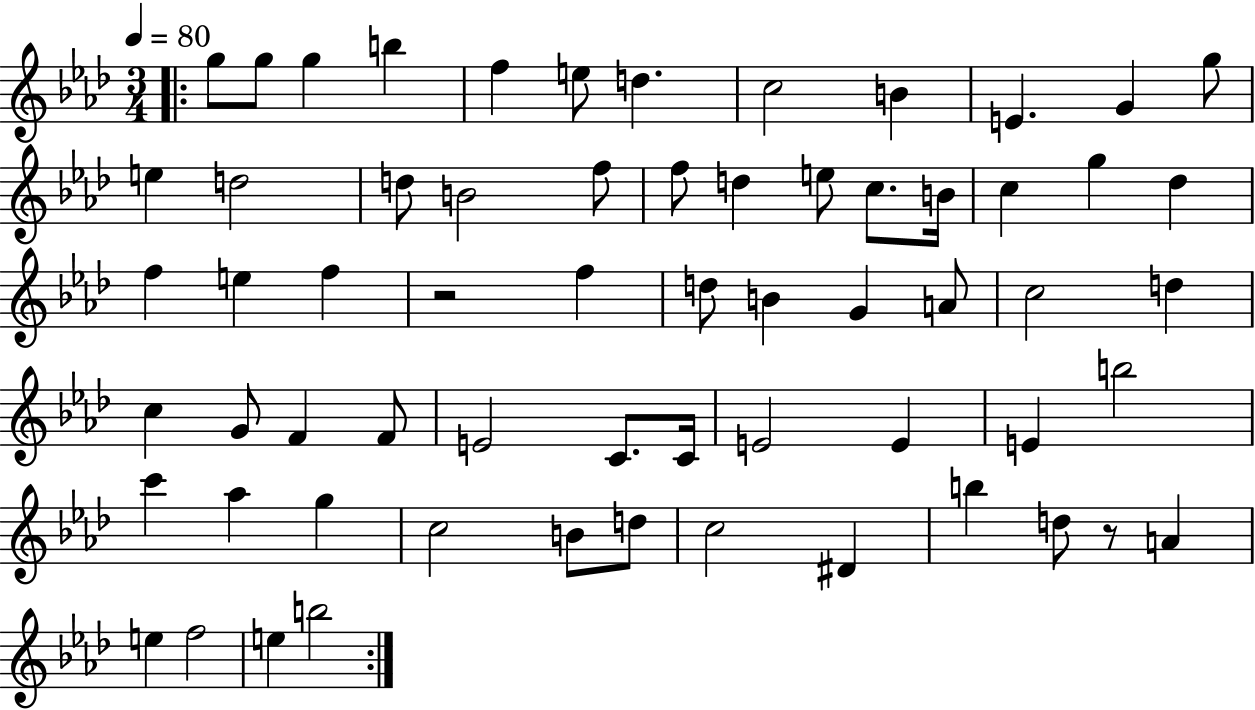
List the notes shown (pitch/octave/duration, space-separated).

G5/e G5/e G5/q B5/q F5/q E5/e D5/q. C5/h B4/q E4/q. G4/q G5/e E5/q D5/h D5/e B4/h F5/e F5/e D5/q E5/e C5/e. B4/s C5/q G5/q Db5/q F5/q E5/q F5/q R/h F5/q D5/e B4/q G4/q A4/e C5/h D5/q C5/q G4/e F4/q F4/e E4/h C4/e. C4/s E4/h E4/q E4/q B5/h C6/q Ab5/q G5/q C5/h B4/e D5/e C5/h D#4/q B5/q D5/e R/e A4/q E5/q F5/h E5/q B5/h